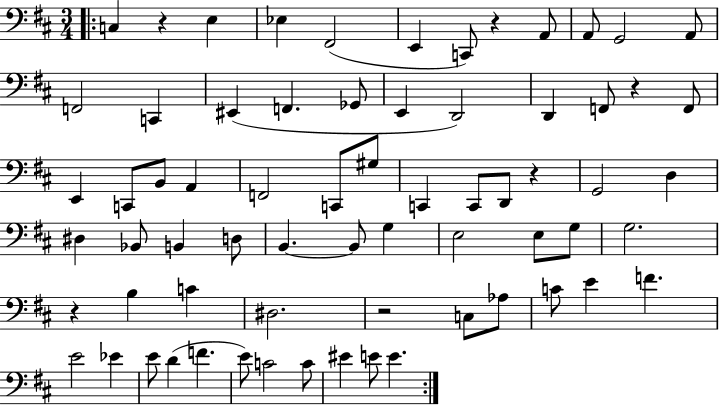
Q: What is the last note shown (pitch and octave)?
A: E4